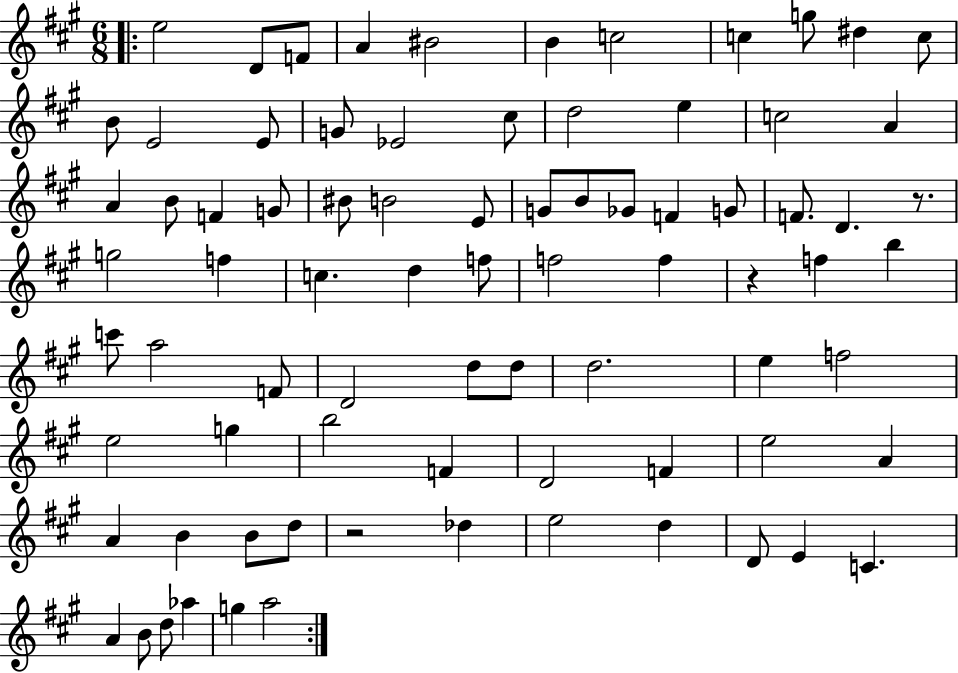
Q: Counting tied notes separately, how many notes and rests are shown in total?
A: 80